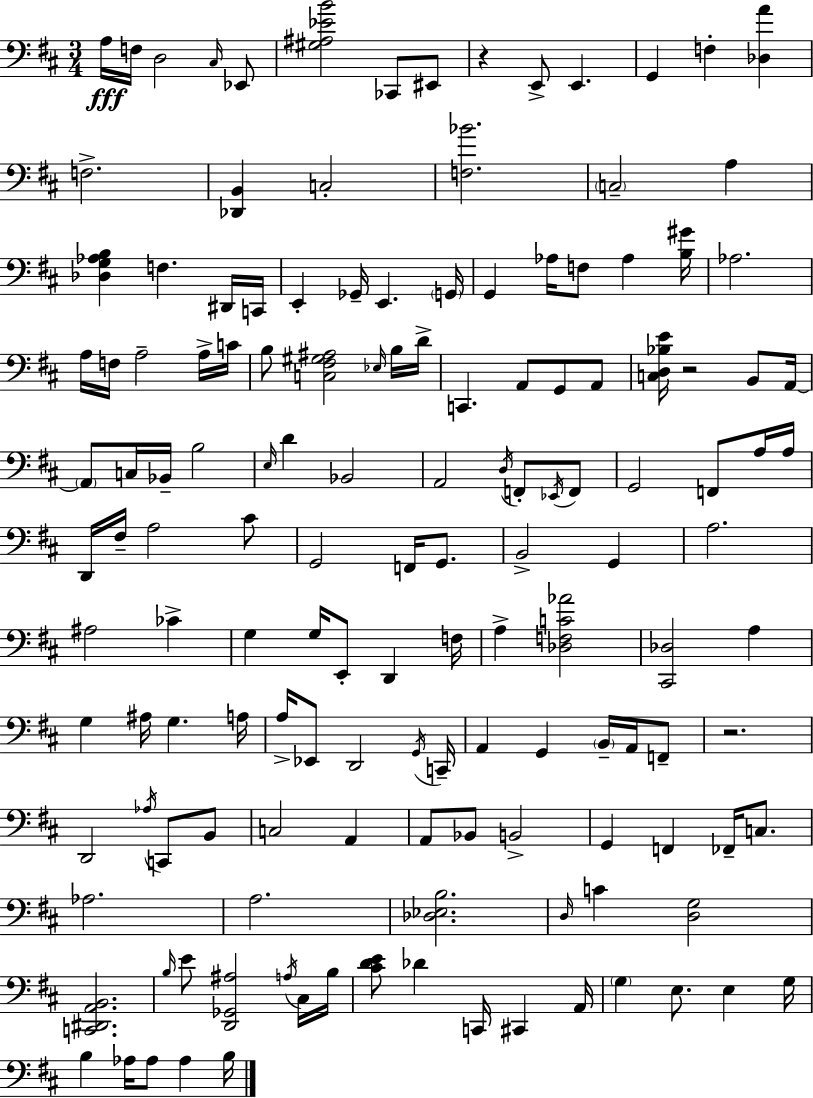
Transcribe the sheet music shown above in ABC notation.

X:1
T:
M:3/4
L:1/8
K:D clef=bass
!fff!A,/2 =F,/2 D,4 {C,/2} _E,, | [^G,^A,_EB]4 _C,, ^E,, | z2 !accent!E,, E,,3 | G,,2 .=F,2 [_D,A]2 |
!accent!=F,6 | [_D,,B,,]2 .=C,4 | [=F,_B]6 | !tenuto!=C,4 A,2 |
[_D,G,_A,B,]2 =F,3 ^D,,/2 =C,,/2 | .E,,2 !tenuto!_G,,/2 E,,3 =G,,/2 | G,,2 _A,/2 =F, _A,2 [B,^G]/2 | _A,6 |
A,/2 =F,/2 !tenuto!A,4 !accent!A,/2 =C/2 | B, [=C,F,^G,^A,]4 {_E,/2} B,/2 !accent!D/2 | =C,,3 A,, G,, A,, | [=C,D,_B,E]/2 z4 =B,, A,,/2- |
A,, =C,/2 !tenuto!_B,,/2 =B,4 | {E,/2} D2 _B,,4 | A,,4 {/D,/2} .=F,, {/_E,,/2} =F,, | G,,4 =F,, A,/2 A,/2 |
D,,/2 !tenuto!F,/2 A,4 C | G,,4 =F,,/2 G,,3/2 | !accent!B,,4 G,,2 | A,6 |
^A,4 !accent!_C2 | G,2 G,/2 .E,, D,,2 =F,/2 | !accent!A,2 [_D,=F,=C_A]4 | [C,,_D,]4 A,2 |
G,2 ^A,/2 G,3 =A,/2 | !accent!A,/2 _E,, D,,4 {/G,,/2} !tenuto!=C,,/2 | A,,2 G,,2 !tenuto!B,,/2 A,,/2 !tenuto!=F,, | z6 |
D,,4 {/_A,/2} =C,, B,, | =C,4 A,,2 | A,, _B,, !accent!=B,,4 | G,,2 =F,,2 !tenuto!_F,,/2 =C,3/2 |
_A,6 | A,6 | [_D,_E,B,]6 | {D,/2} =C2 [D,G,]4 |
[=C,,^D,,A,,B,,]6 | {B,/2} E [D,,_G,,^A,]4 {/=A,/2} C,/2 B,/2 | [CDE] _D2 =C,,/2 ^C,,2 A,,/2 | G,2 E,3/2 E,2 G,/2 |
B,2 _A,/2 _A, _A,2 B,/2 |]